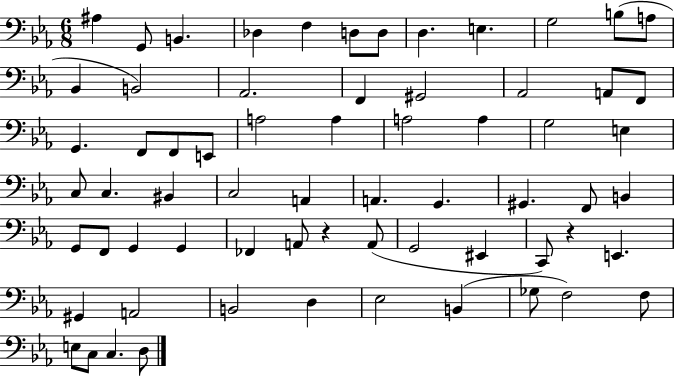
{
  \clef bass
  \numericTimeSignature
  \time 6/8
  \key ees \major
  ais4 g,8 b,4. | des4 f4 d8 d8 | d4. e4. | g2 b8( a8 | \break bes,4 b,2) | aes,2. | f,4 gis,2 | aes,2 a,8 f,8 | \break g,4. f,8 f,8 e,8 | a2 a4 | a2 a4 | g2 e4 | \break c8 c4. bis,4 | c2 a,4 | a,4. g,4. | gis,4. f,8 b,4 | \break g,8 f,8 g,4 g,4 | fes,4 a,8 r4 a,8( | g,2 eis,4 | c,8) r4 e,4. | \break gis,4 a,2 | b,2 d4 | ees2 b,4( | ges8 f2) f8 | \break e8 c8 c4. d8 | \bar "|."
}